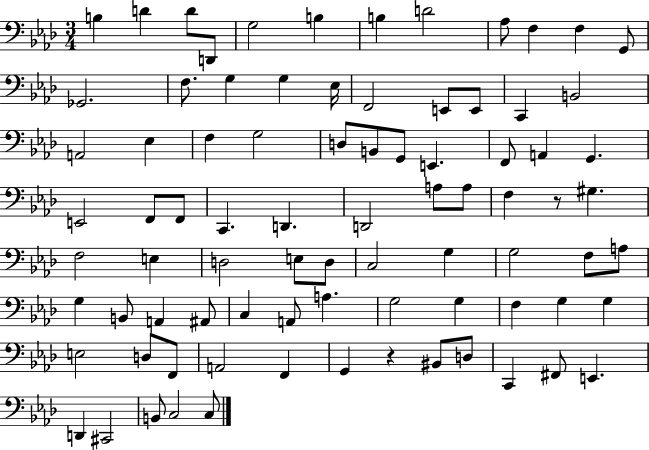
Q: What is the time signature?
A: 3/4